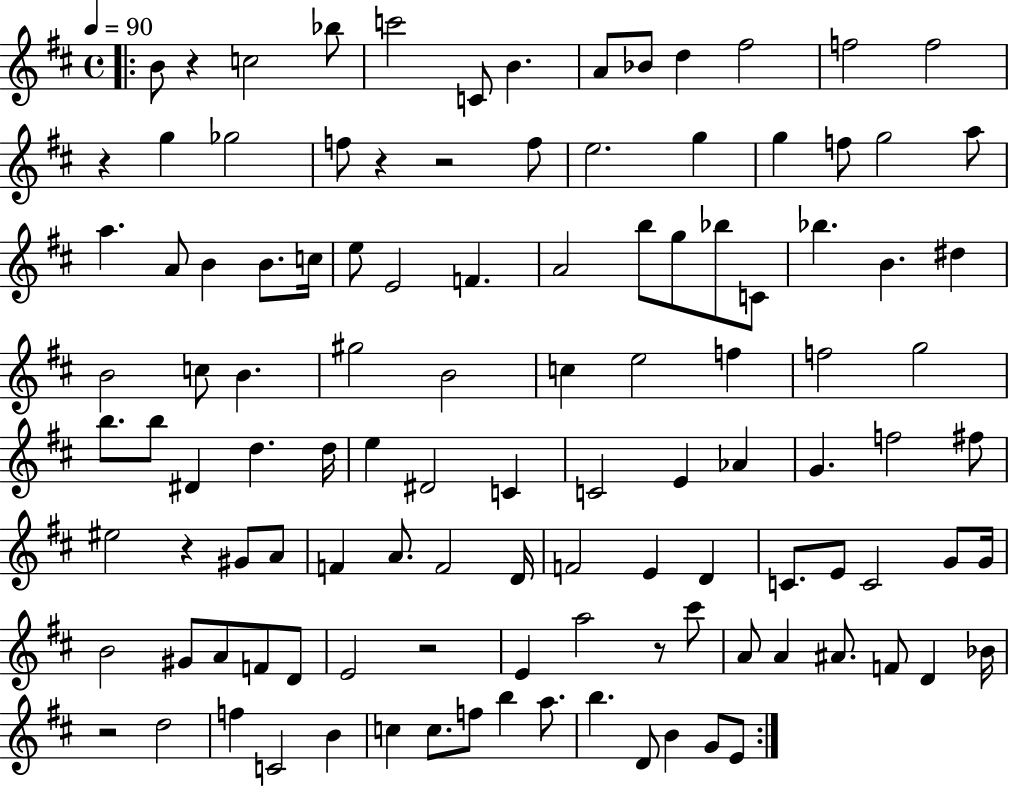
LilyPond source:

{
  \clef treble
  \time 4/4
  \defaultTimeSignature
  \key d \major
  \tempo 4 = 90
  \repeat volta 2 { \bar ".|:" b'8 r4 c''2 bes''8 | c'''2 c'8 b'4. | a'8 bes'8 d''4 fis''2 | f''2 f''2 | \break r4 g''4 ges''2 | f''8 r4 r2 f''8 | e''2. g''4 | g''4 f''8 g''2 a''8 | \break a''4. a'8 b'4 b'8. c''16 | e''8 e'2 f'4. | a'2 b''8 g''8 bes''8 c'8 | bes''4. b'4. dis''4 | \break b'2 c''8 b'4. | gis''2 b'2 | c''4 e''2 f''4 | f''2 g''2 | \break b''8. b''8 dis'4 d''4. d''16 | e''4 dis'2 c'4 | c'2 e'4 aes'4 | g'4. f''2 fis''8 | \break eis''2 r4 gis'8 a'8 | f'4 a'8. f'2 d'16 | f'2 e'4 d'4 | c'8. e'8 c'2 g'8 g'16 | \break b'2 gis'8 a'8 f'8 d'8 | e'2 r2 | e'4 a''2 r8 cis'''8 | a'8 a'4 ais'8. f'8 d'4 bes'16 | \break r2 d''2 | f''4 c'2 b'4 | c''4 c''8. f''8 b''4 a''8. | b''4. d'8 b'4 g'8 e'8 | \break }
}